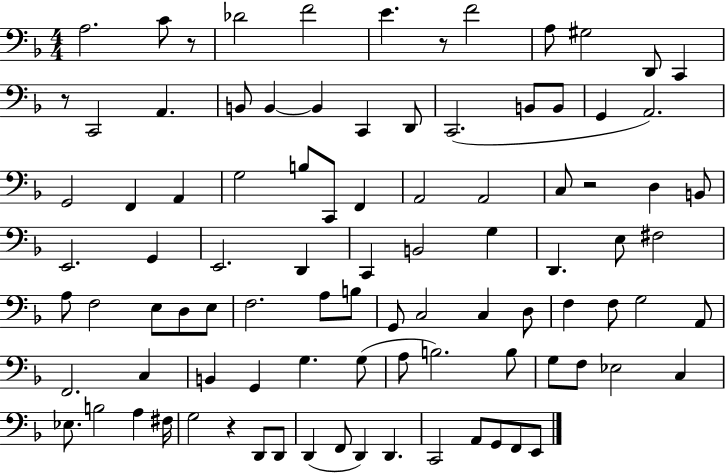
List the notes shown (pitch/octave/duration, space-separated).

A3/h. C4/e R/e Db4/h F4/h E4/q. R/e F4/h A3/e G#3/h D2/e C2/q R/e C2/h A2/q. B2/e B2/q B2/q C2/q D2/e C2/h. B2/e B2/e G2/q A2/h. G2/h F2/q A2/q G3/h B3/e C2/e F2/q A2/h A2/h C3/e R/h D3/q B2/e E2/h. G2/q E2/h. D2/q C2/q B2/h G3/q D2/q. E3/e F#3/h A3/e F3/h E3/e D3/e E3/e F3/h. A3/e B3/e G2/e C3/h C3/q D3/e F3/q F3/e G3/h A2/e F2/h. C3/q B2/q G2/q G3/q. G3/e A3/e B3/h. B3/e G3/e F3/e Eb3/h C3/q Eb3/e. B3/h A3/q F#3/s G3/h R/q D2/e D2/e D2/q F2/e D2/q D2/q. C2/h A2/e G2/e F2/e E2/e